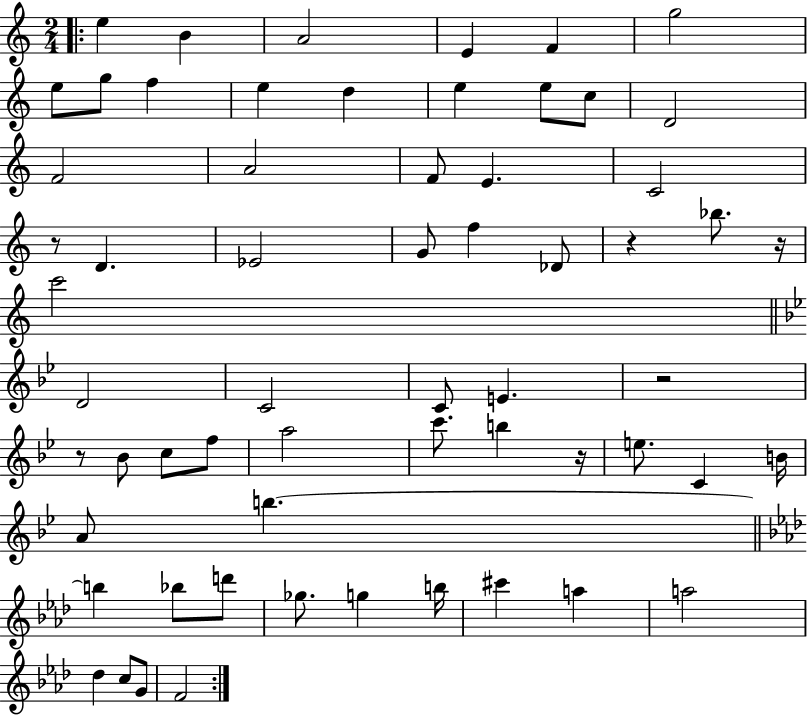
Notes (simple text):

E5/q B4/q A4/h E4/q F4/q G5/h E5/e G5/e F5/q E5/q D5/q E5/q E5/e C5/e D4/h F4/h A4/h F4/e E4/q. C4/h R/e D4/q. Eb4/h G4/e F5/q Db4/e R/q Bb5/e. R/s C6/h D4/h C4/h C4/e E4/q. R/h R/e Bb4/e C5/e F5/e A5/h C6/e. B5/q R/s E5/e. C4/q B4/s A4/e B5/q. B5/q Bb5/e D6/e Gb5/e. G5/q B5/s C#6/q A5/q A5/h Db5/q C5/e G4/e F4/h